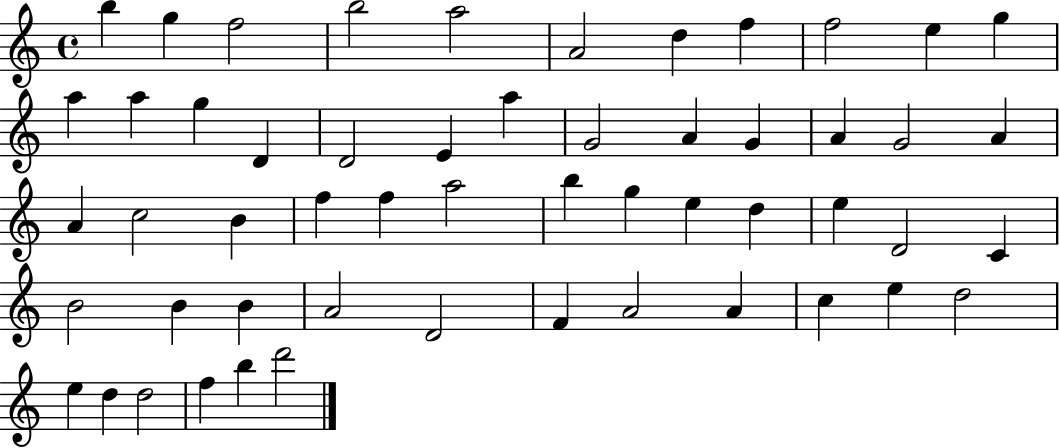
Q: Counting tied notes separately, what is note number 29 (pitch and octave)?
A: F5